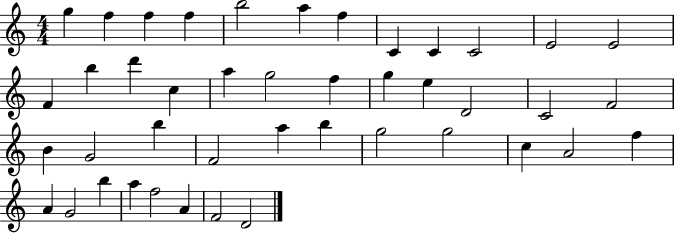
X:1
T:
M:4/4
L:1/8
K:C
g2 f2 f2 f2 | b4 a2 f2 | C2 C2 C4 | E4 E4 |
F2 b2 d'2 c2 | a2 g4 f2 | g2 e2 D4 | C4 F4 |
B2 G4 b2 | F4 a2 b2 | g4 g4 | c2 A4 f2 |
A2 G4 b2 | a2 f4 A2 | F4 D4 |]